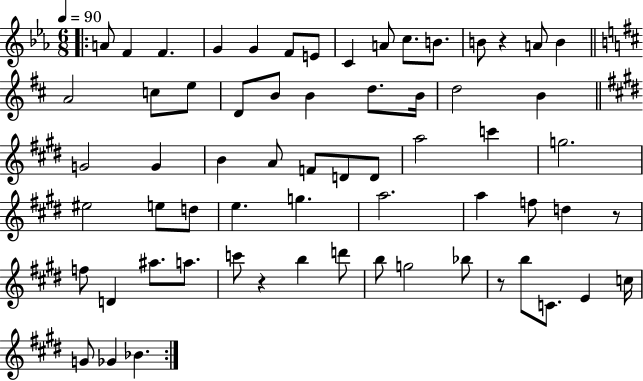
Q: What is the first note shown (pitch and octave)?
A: A4